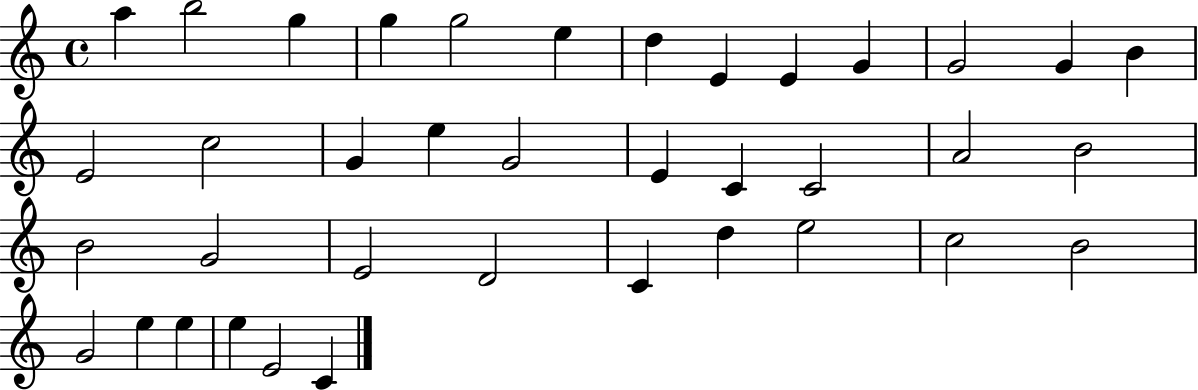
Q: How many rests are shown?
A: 0